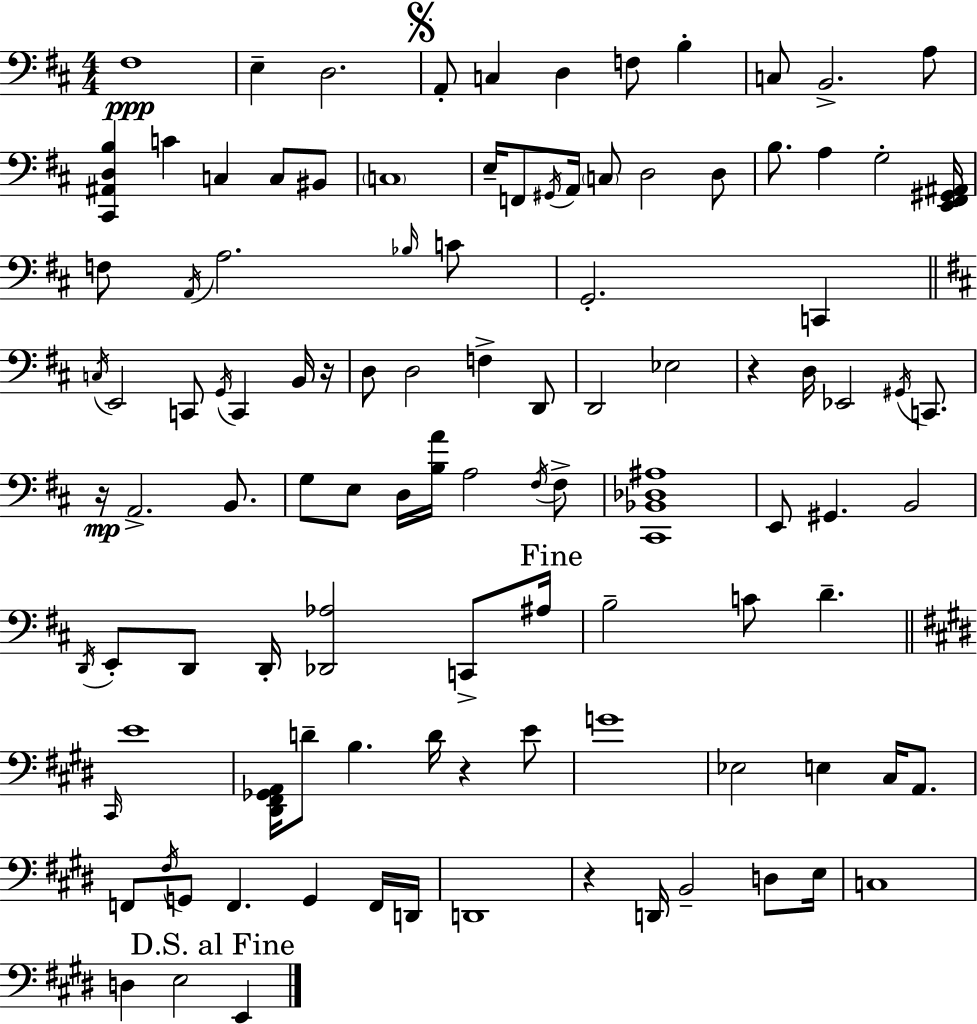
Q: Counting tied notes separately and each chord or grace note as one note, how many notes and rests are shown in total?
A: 107